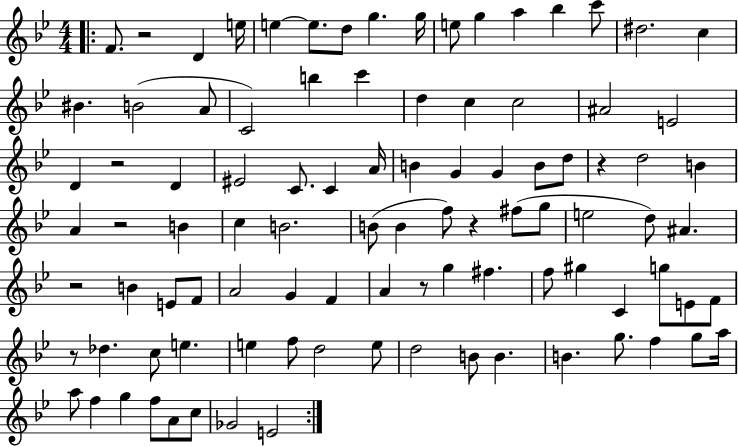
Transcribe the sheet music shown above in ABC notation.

X:1
T:
M:4/4
L:1/8
K:Bb
|: F3/2 z4 D2 =e/2 | =e2- =e3/2 d g3 g/2 | =e g2 a2 b2 c' | ^d6 c2 |
^B3 (=B4 A | C4) =b2 c'2 | d2 c2 c4 | ^A4 =E4 |
D2 z4 D2 | ^E4 C3/2 C2 A/2 | =B2 G2 G2 =B d | z2 d4 =B2 |
A2 z4 =B2 | c2 =B6 | (=B =B2 f) z2 (^f g | =e4 d) ^A3 |
z4 =B2 =E F | A4 G2 F2 | A2 z g2 ^f3 | f ^g2 C2 =g =E F |
z _d3 c =e3 | =e2 f d4 =e | d4 =B =B3 | =B3 g3/2 f2 g a/2 |
a f2 g2 f A c | _G4 =E4 :|